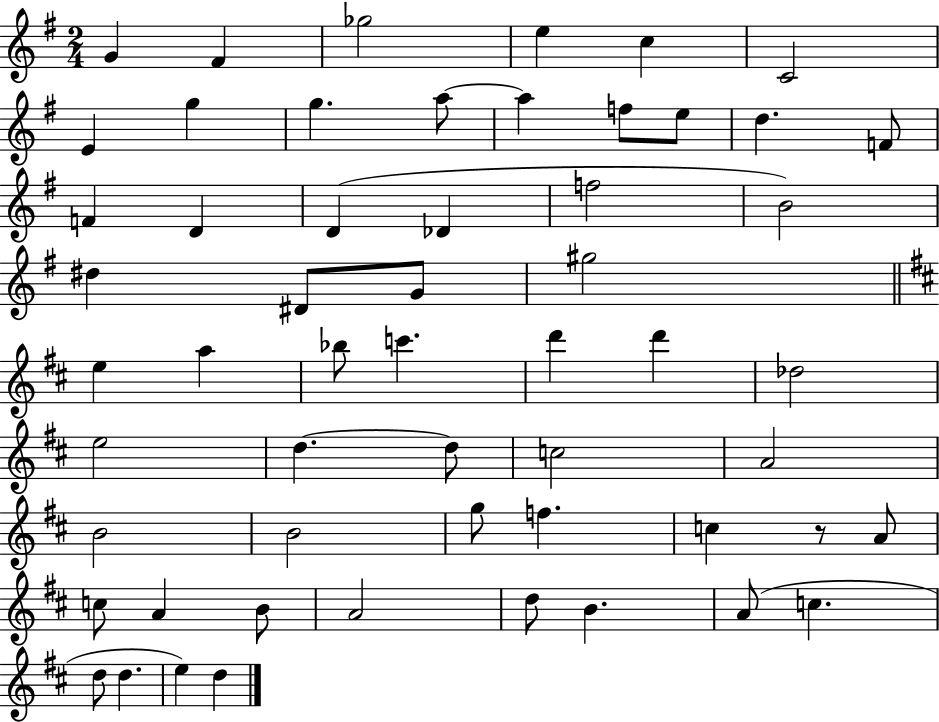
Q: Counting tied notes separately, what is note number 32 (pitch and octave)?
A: Db5